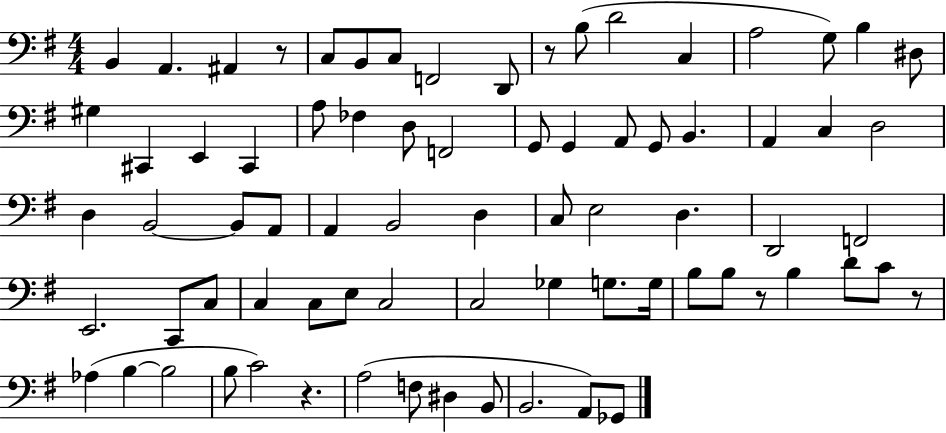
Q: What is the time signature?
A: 4/4